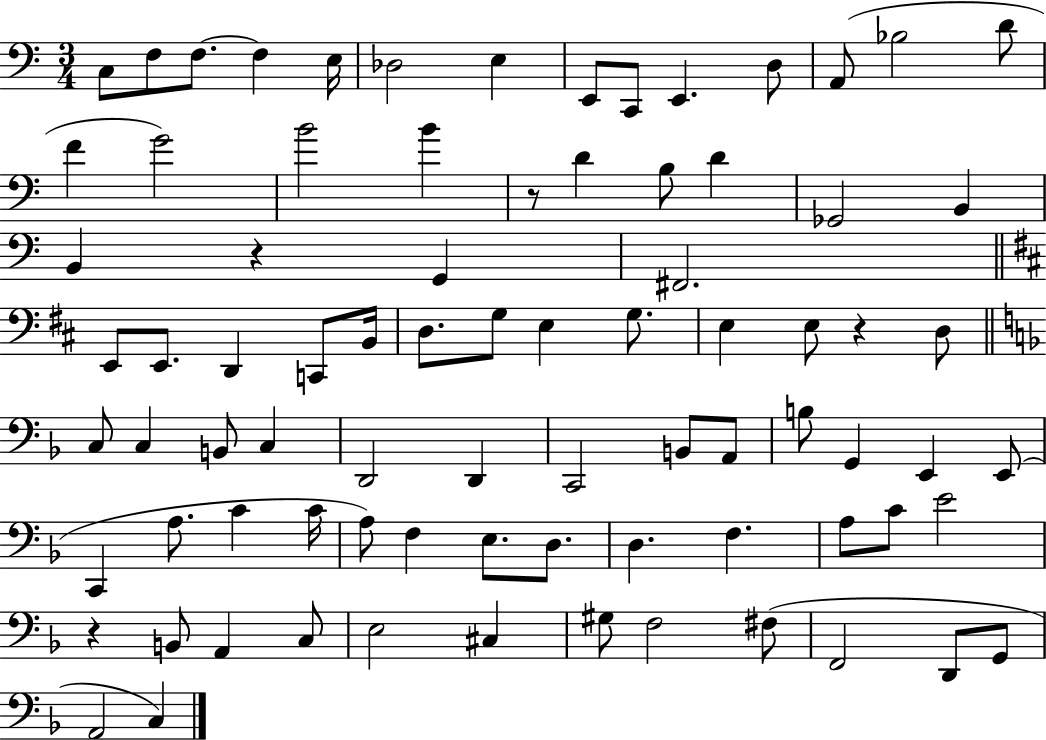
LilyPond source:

{
  \clef bass
  \numericTimeSignature
  \time 3/4
  \key c \major
  c8 f8 f8.~ f4 e16 | des2 e4 | e,8 c,8 e,4. d8 | a,8( bes2 d'8 | \break f'4 g'2) | b'2 b'4 | r8 d'4 b8 d'4 | ges,2 b,4 | \break b,4 r4 g,4 | fis,2. | \bar "||" \break \key d \major e,8 e,8. d,4 c,8 b,16 | d8. g8 e4 g8. | e4 e8 r4 d8 | \bar "||" \break \key f \major c8 c4 b,8 c4 | d,2 d,4 | c,2 b,8 a,8 | b8 g,4 e,4 e,8( | \break c,4 a8. c'4 c'16 | a8) f4 e8. d8. | d4. f4. | a8 c'8 e'2 | \break r4 b,8 a,4 c8 | e2 cis4 | gis8 f2 fis8( | f,2 d,8 g,8 | \break a,2 c4) | \bar "|."
}